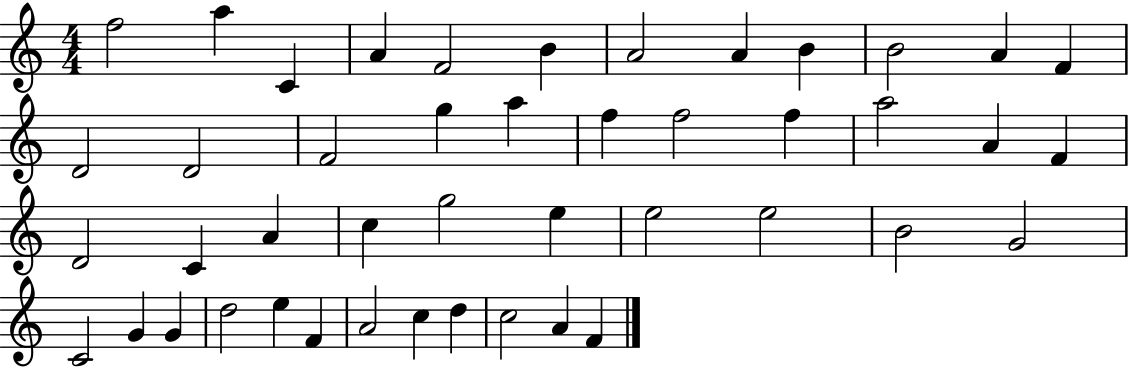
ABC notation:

X:1
T:
M:4/4
L:1/8
K:C
f4 a2 C2 | A2 F4 B2 | A4 A2 B2 | B4 A2 F2 |
D4 D4 | F4 g2 a2 | f2 f4 f2 | a4 A2 F2 |
D4 C2 A2 | c2 g4 e2 | e4 e4 | B4 G4 |
C4 G2 G2 | d4 e2 F2 | A4 c2 d2 | c4 A2 F2 |]